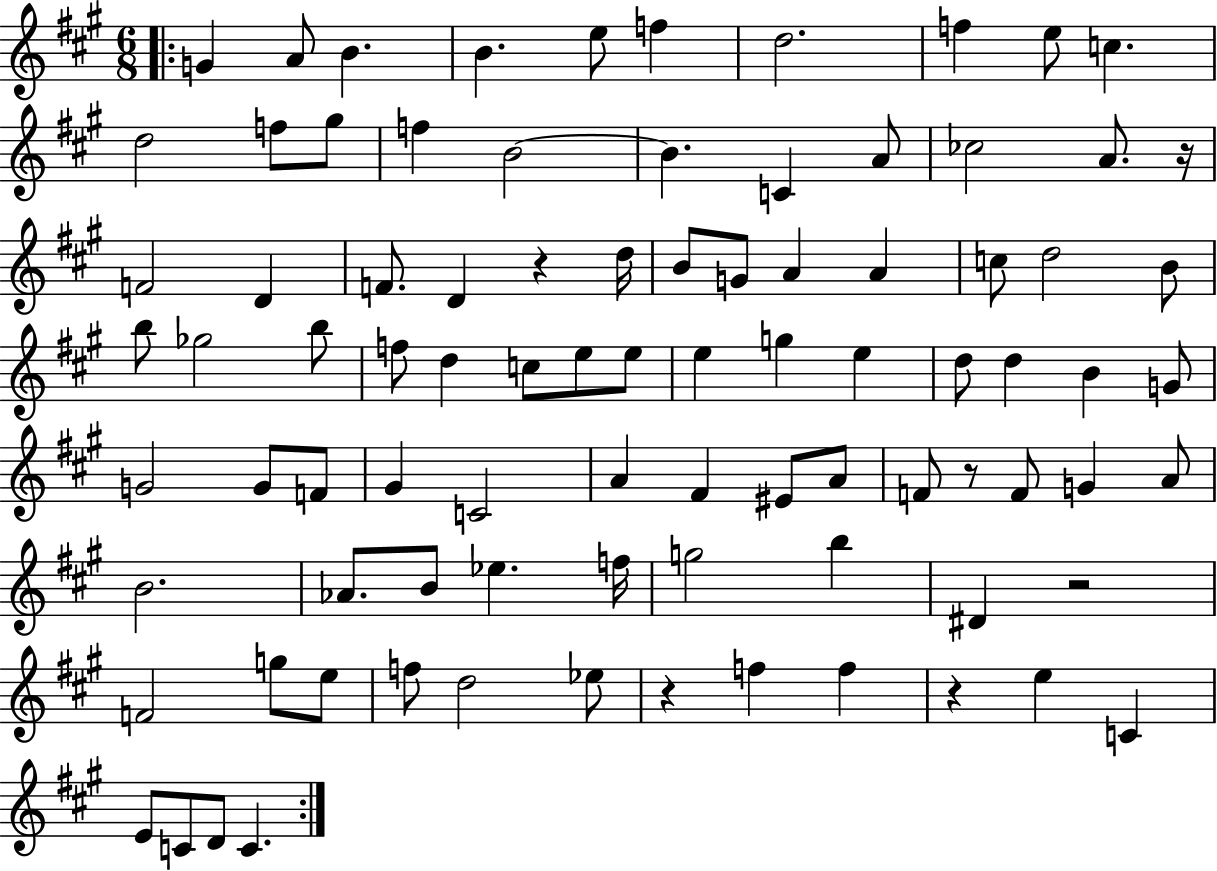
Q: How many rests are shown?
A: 6